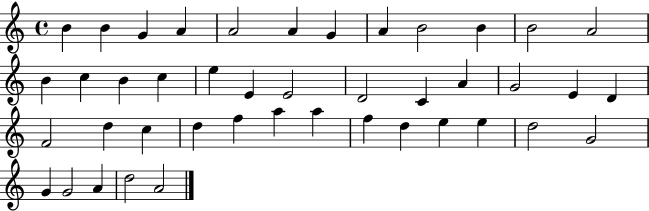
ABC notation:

X:1
T:
M:C
L:1/8
K:C
B2 B2 G2 A2 | A4 A2 G2 | A2 B4 B2 | B4 A4 |
B2 c2 B2 c2 | e2 E2 E4 | D4 C2 A2 | G4 E2 D2 |
F4 d2 c2 | d2 f2 a2 a2 | f2 d2 e2 e2 | d4 G4 |
G2 G4 A2 | d4 A4 |]